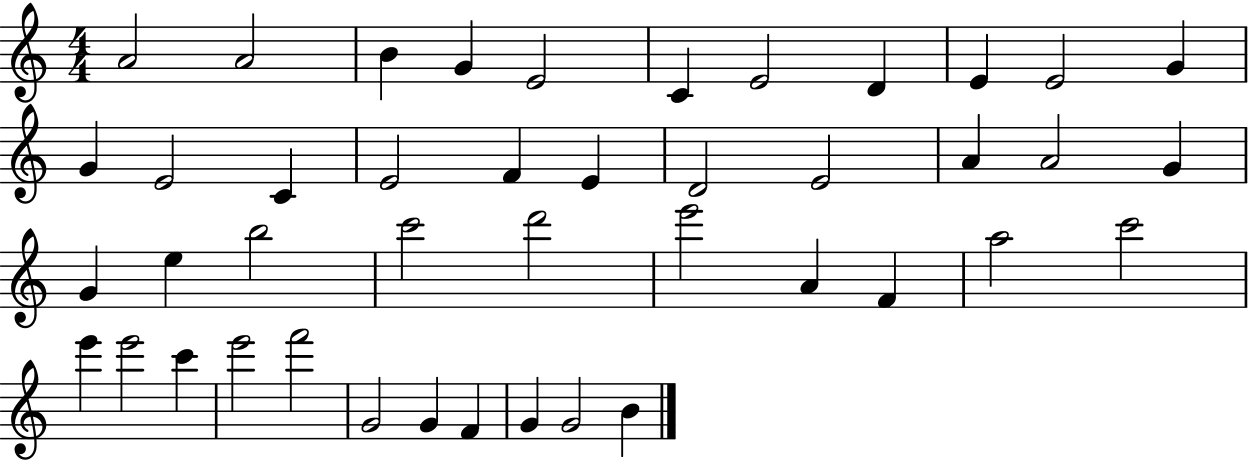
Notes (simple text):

A4/h A4/h B4/q G4/q E4/h C4/q E4/h D4/q E4/q E4/h G4/q G4/q E4/h C4/q E4/h F4/q E4/q D4/h E4/h A4/q A4/h G4/q G4/q E5/q B5/h C6/h D6/h E6/h A4/q F4/q A5/h C6/h E6/q E6/h C6/q E6/h F6/h G4/h G4/q F4/q G4/q G4/h B4/q